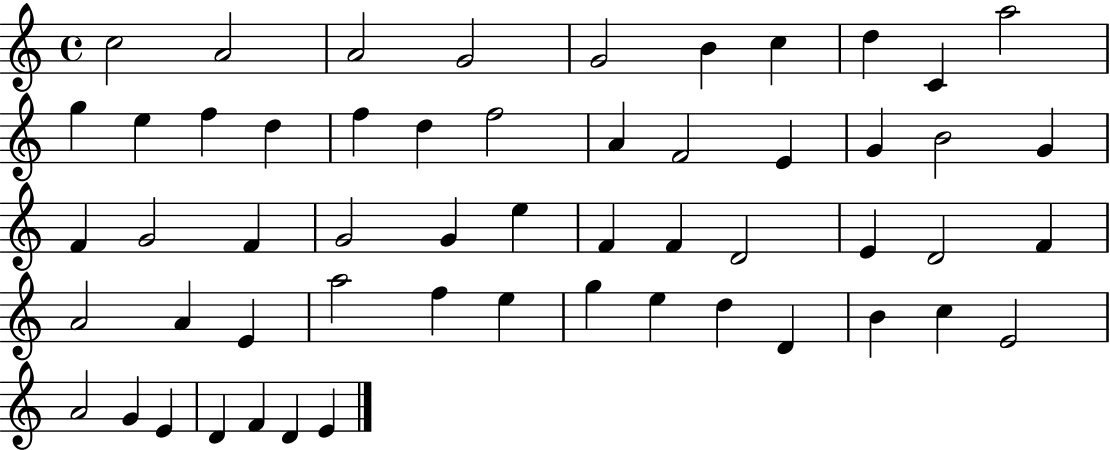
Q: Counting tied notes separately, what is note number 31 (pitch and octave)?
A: F4